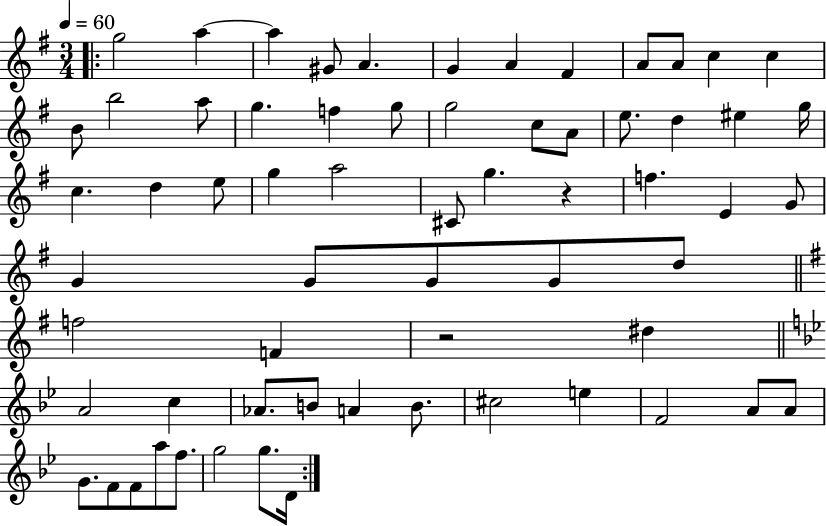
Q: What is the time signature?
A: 3/4